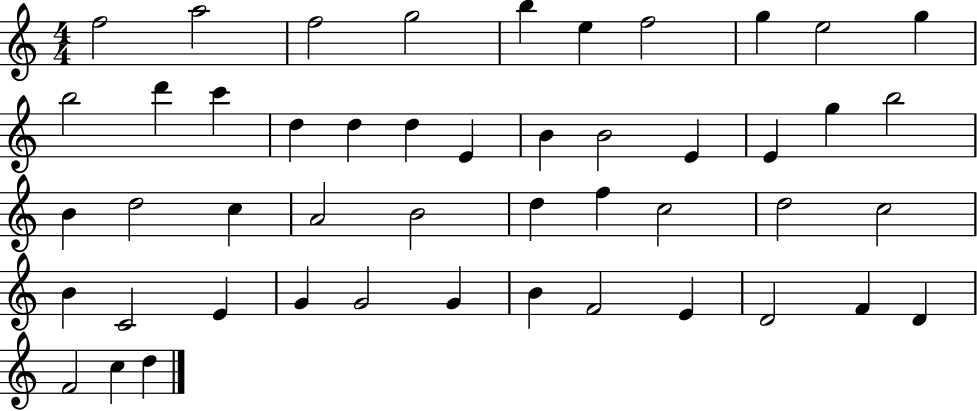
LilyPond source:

{
  \clef treble
  \numericTimeSignature
  \time 4/4
  \key c \major
  f''2 a''2 | f''2 g''2 | b''4 e''4 f''2 | g''4 e''2 g''4 | \break b''2 d'''4 c'''4 | d''4 d''4 d''4 e'4 | b'4 b'2 e'4 | e'4 g''4 b''2 | \break b'4 d''2 c''4 | a'2 b'2 | d''4 f''4 c''2 | d''2 c''2 | \break b'4 c'2 e'4 | g'4 g'2 g'4 | b'4 f'2 e'4 | d'2 f'4 d'4 | \break f'2 c''4 d''4 | \bar "|."
}